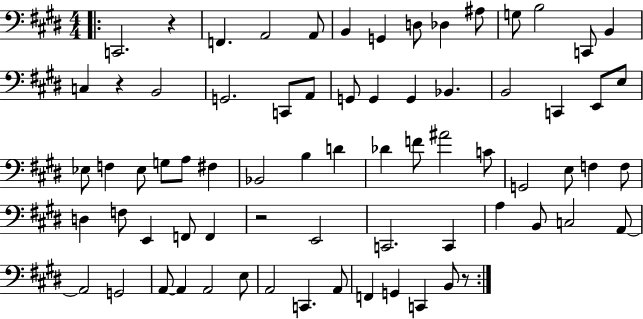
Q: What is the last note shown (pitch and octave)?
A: B2